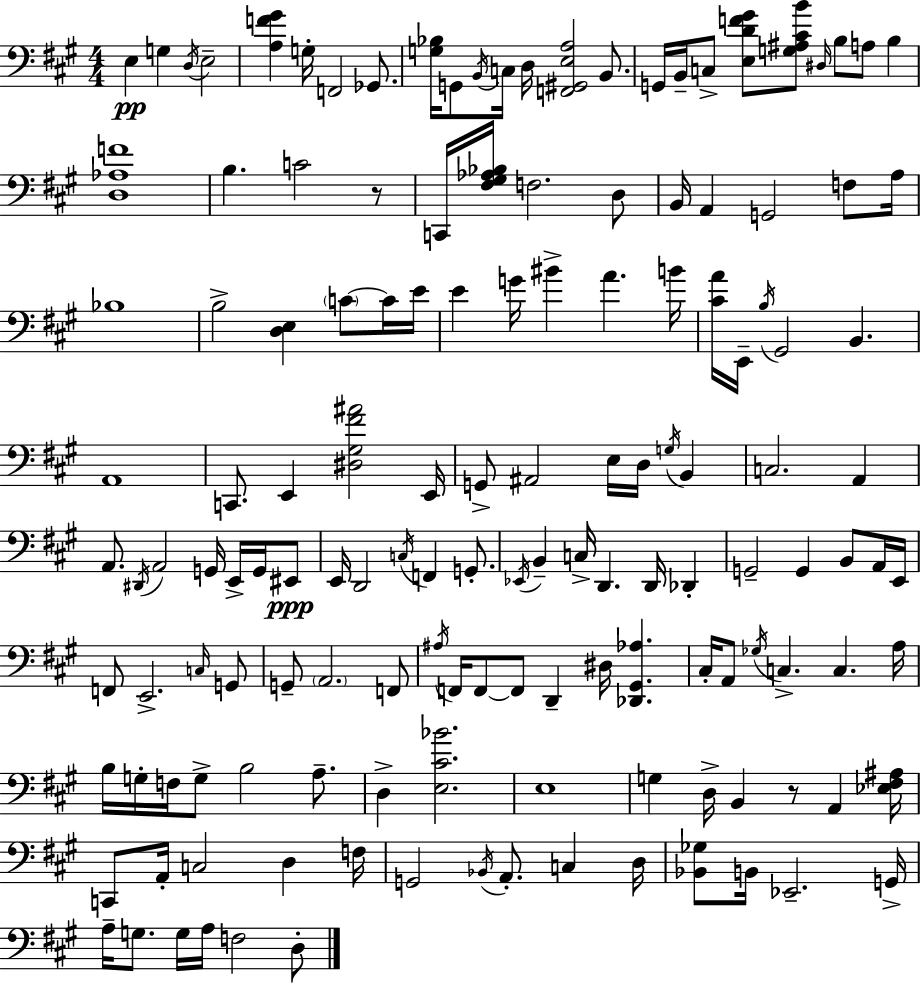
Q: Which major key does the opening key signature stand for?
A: A major